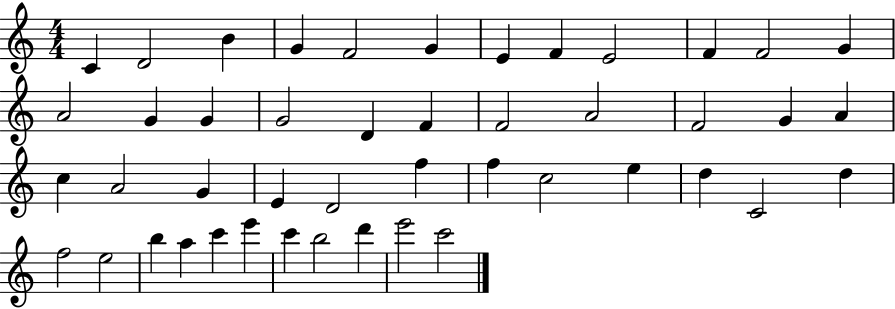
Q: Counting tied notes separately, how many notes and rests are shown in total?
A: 46